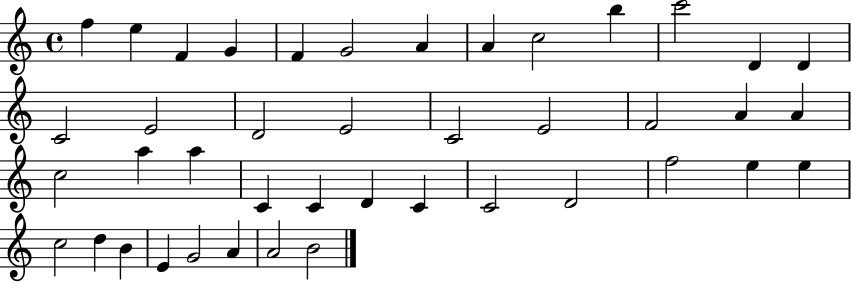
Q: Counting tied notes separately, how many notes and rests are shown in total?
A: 42